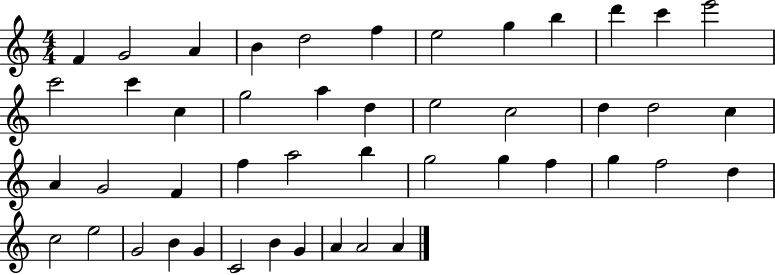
F4/q G4/h A4/q B4/q D5/h F5/q E5/h G5/q B5/q D6/q C6/q E6/h C6/h C6/q C5/q G5/h A5/q D5/q E5/h C5/h D5/q D5/h C5/q A4/q G4/h F4/q F5/q A5/h B5/q G5/h G5/q F5/q G5/q F5/h D5/q C5/h E5/h G4/h B4/q G4/q C4/h B4/q G4/q A4/q A4/h A4/q